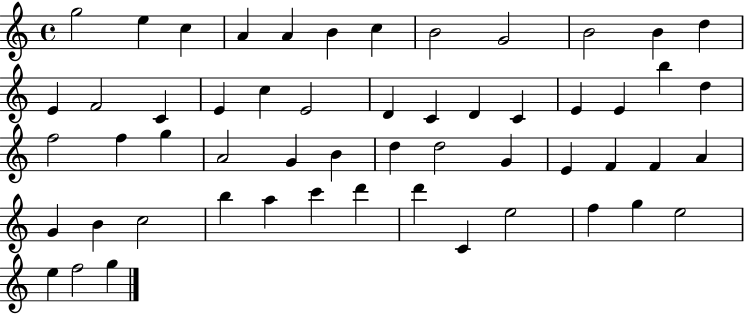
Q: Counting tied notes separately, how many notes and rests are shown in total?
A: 55